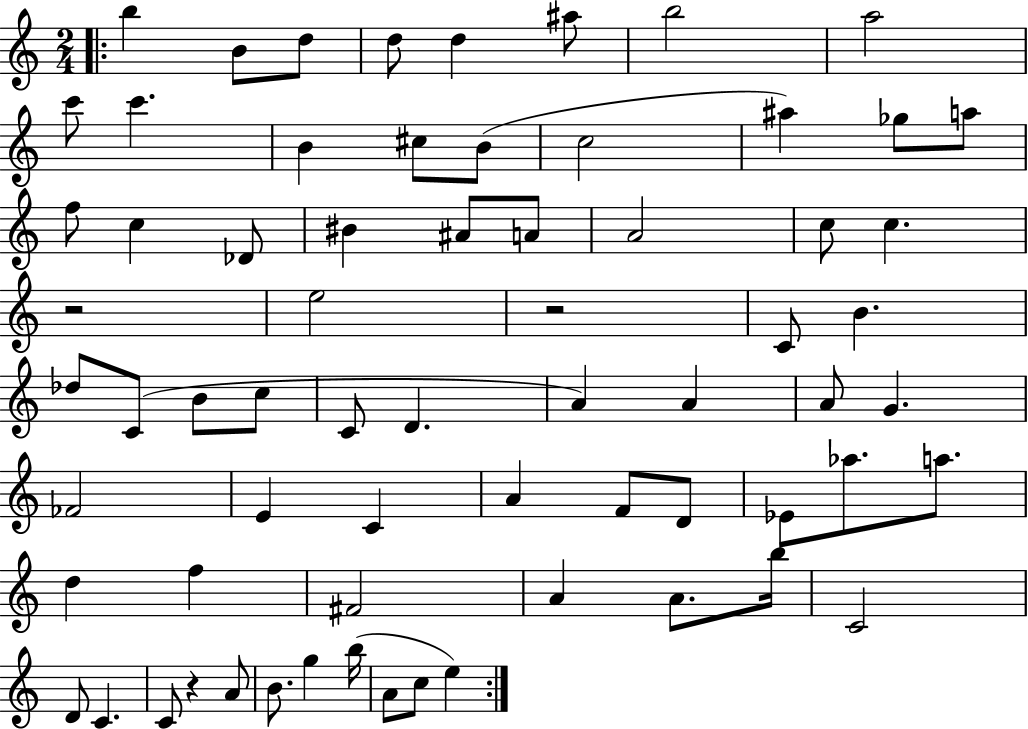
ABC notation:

X:1
T:
M:2/4
L:1/8
K:C
|: b2 B d | d d2 ^a | b4 | a4 |
c' c'3 | B2 ^c (B | c4 | ^a2) _g =a |
f c2 _D | ^B2 ^A =A | A4 | c c3 |
z4 | e4 | z4 | C B3 |
_d (C B c | C D3 | A2) A2 | A G3 |
_F4 | E2 C2 | A2 F D | _E _a3/2 =a3/2 |
d2 f2 | ^F4 | A2 A3/2 b/2 | C4 |
D C3 | C z2 A | B3/2 g2 (b/2 | A c e2) :|